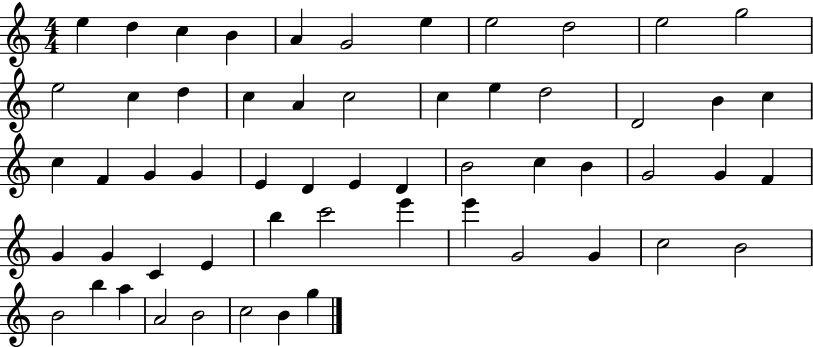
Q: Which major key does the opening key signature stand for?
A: C major